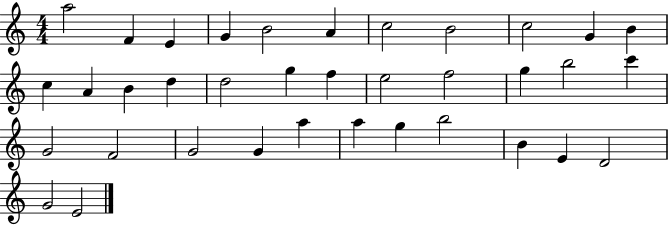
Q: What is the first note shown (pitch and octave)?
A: A5